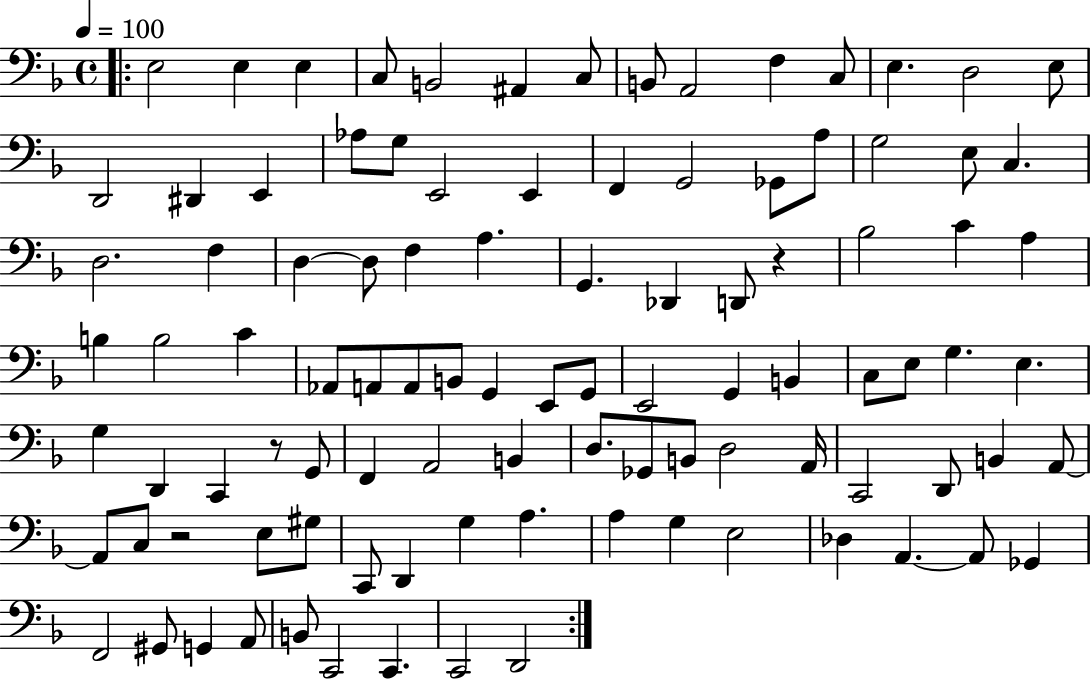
X:1
T:
M:C
L:1/8
Q:1/4=100
K:F clef=bass
|: E,4 E,2 E,2 | C, =B,,4 ^A,,2 C, | =B,, A,,4 F,2 C, | E,3 D,4 E, |
D,,4 ^D,,2 E,,2 | _A, G, E,,4 E,,2 | F,,2 G,,4 _G,, A, | G,4 E, C,3 |
D,6 F,2 | D,2- D, F,2 A,3 | G,,3 _D,,2 =D,, z2 | B,4 C2 A,2 |
=B,2 =B,4 C2 | _A,, =A,, =A,, =B,, G,,2 E,, G,, | E,,4 G,,2 =B,,2 | C, E, G,3 E,3 |
G,2 D,,2 C,,2 z G,, | F,,2 A,,4 =B,,2 | D,3/2 _G,, =B,, D,4 A,,/2 | C,,4 D,, =B,,2 A,,- |
A,, C, z4 E, ^G, | C,, D,,2 G,2 A,3 | A,2 G,2 E,4 | _D,2 A,,3- A,, _G,,2 |
F,,4 ^G,, =G,,2 A,, | =B,, C,,4 C,,3 | C,,4 D,,4 :|